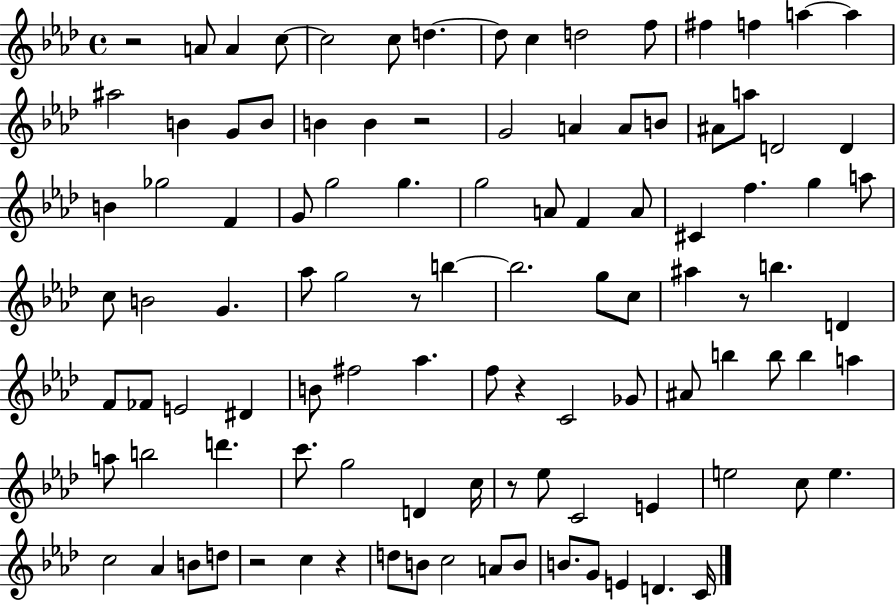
R/h A4/e A4/q C5/e C5/h C5/e D5/q. D5/e C5/q D5/h F5/e F#5/q F5/q A5/q A5/q A#5/h B4/q G4/e B4/e B4/q B4/q R/h G4/h A4/q A4/e B4/e A#4/e A5/e D4/h D4/q B4/q Gb5/h F4/q G4/e G5/h G5/q. G5/h A4/e F4/q A4/e C#4/q F5/q. G5/q A5/e C5/e B4/h G4/q. Ab5/e G5/h R/e B5/q B5/h. G5/e C5/e A#5/q R/e B5/q. D4/q F4/e Fb4/e E4/h D#4/q B4/e F#5/h Ab5/q. F5/e R/q C4/h Gb4/e A#4/e B5/q B5/e B5/q A5/q A5/e B5/h D6/q. C6/e. G5/h D4/q C5/s R/e Eb5/e C4/h E4/q E5/h C5/e E5/q. C5/h Ab4/q B4/e D5/e R/h C5/q R/q D5/e B4/e C5/h A4/e B4/e B4/e. G4/e E4/q D4/q. C4/s